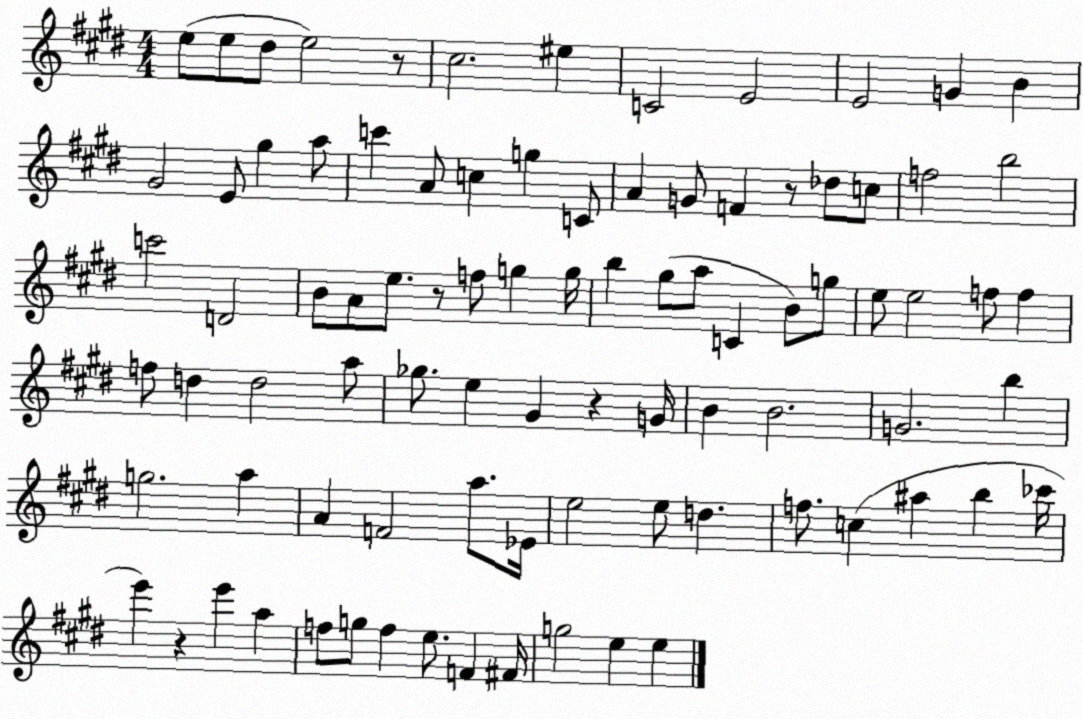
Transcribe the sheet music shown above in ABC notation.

X:1
T:
M:4/4
L:1/8
K:E
(e e d e4) z | c6 ^e2 | =C4 E4 | E4 =G2 B2 |
G4 E g2 a | =c'2 A =c2 =g2 =C | A2 =G =F2 z _d =c | =f4 b4 |
=c'4 =D4 | B A e3/2 z =f =g2 =g/2 | b2 (g a =C2 B) =g | e e4 =f =f2 |
=f =d2 =d4 a | _g3/2 e2 ^G2 z2 =G/2 | B2 B6 | =G6 b2 |
=g6 a2 | A2 =F4 a3/2 _E/2 | e4 e =d3 | =f3/2 (=c2 ^a2 b2 _c'/2 |
e'2) z2 e'2 a2 | =f =g =f2 e3/2 =F2 ^F/2 | =g4 e2 e2 |]